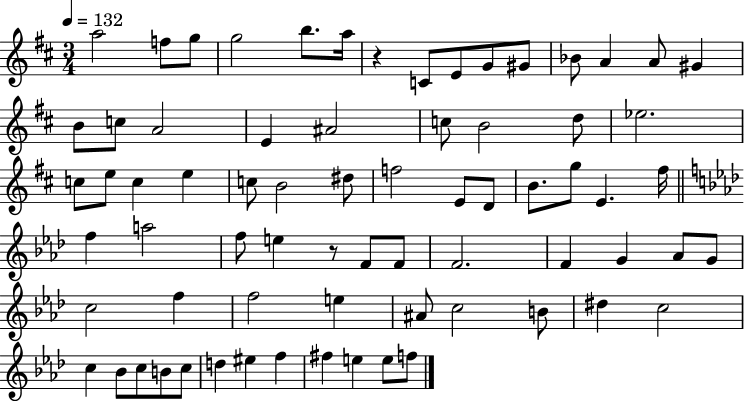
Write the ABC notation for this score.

X:1
T:
M:3/4
L:1/8
Q:1/4=132
K:D
a4 =f g | g4 b3/2 a/2 | z2 =C E G ^G | _B A2 A ^G2 |
B =c A4 | E2 ^A4 | =c B4 d | _e6 |
=c e =c2 e2 | =c B4 ^d | =f4 E D | B3/2 g E3 f/2 ||
K:Fm
f2 =a4 | f =e2 z F F | F6 | F2 G2 A G |
c4 f2 | f4 =e2 | ^A c4 =B | ^d2 c4 |
c2 B c =B c | =d2 ^e2 f2 | ^f2 =e2 =e =f |]